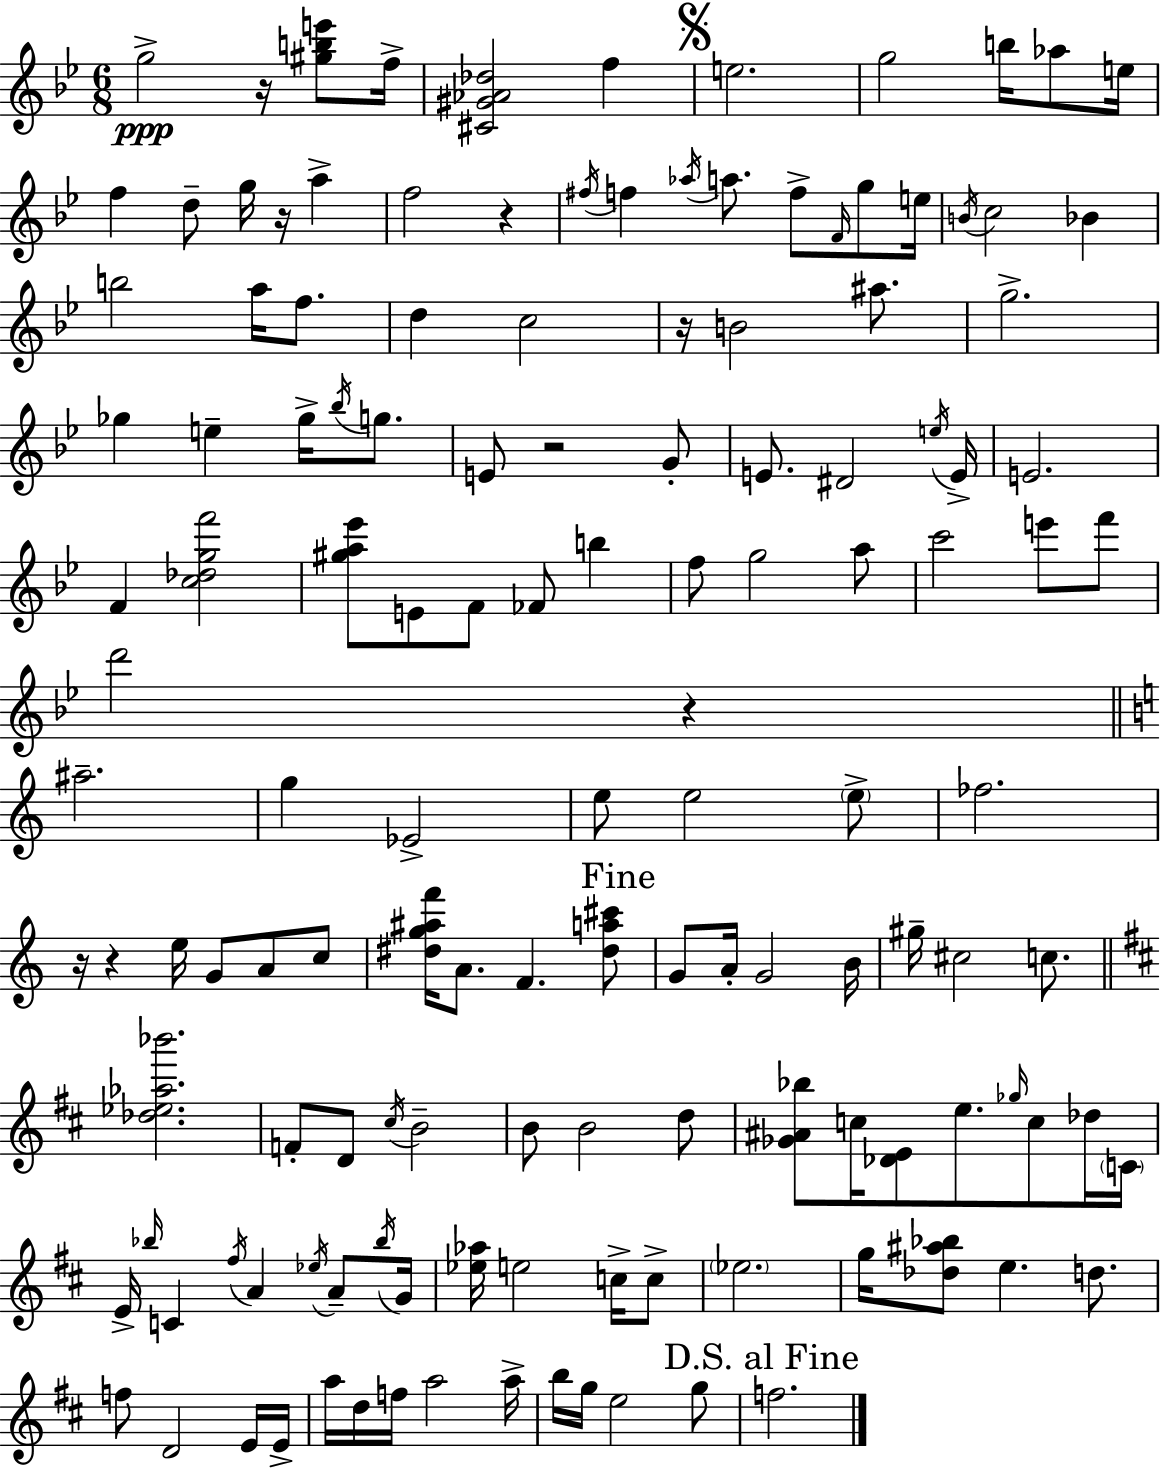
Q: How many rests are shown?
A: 8